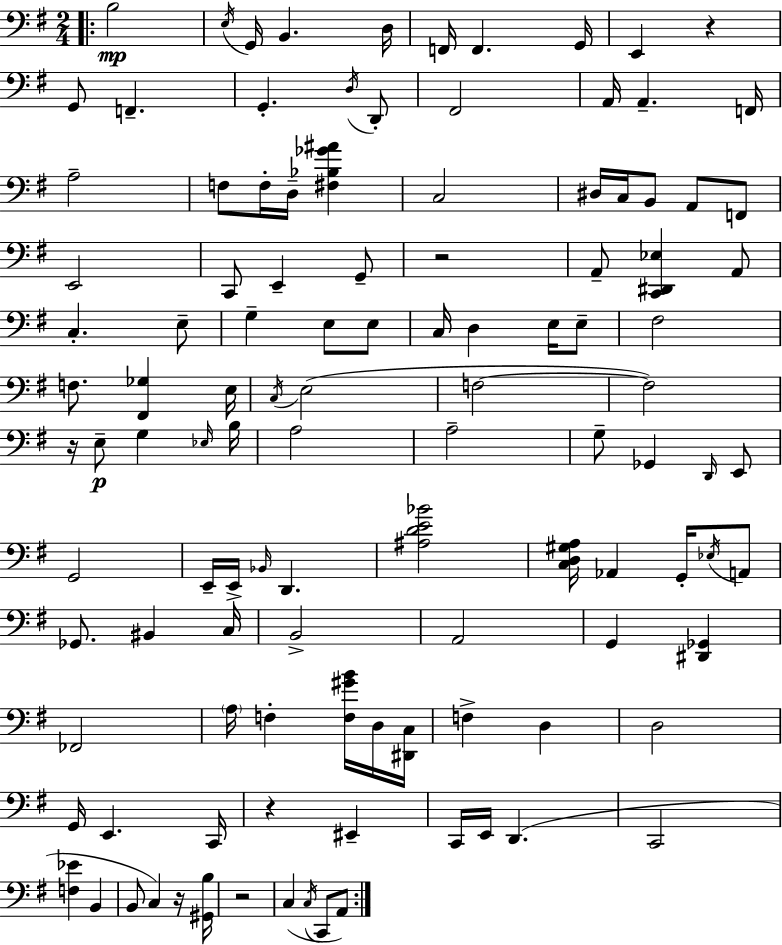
X:1
T:
M:2/4
L:1/8
K:Em clef=bass
|: !mp!B,4 | {/E,/2} G,,/2 B,,3 D,/2 | =F,,/2 =F,,3 G,,/2 | E,,2 z2 |
G,, !tenuto!=F,,3 | .G,,3 {/D,/2} .D,, | F,,4 | A,,/2 !tenuto!A,,3 =F,,/2 |
!tenuto!A,4 | =F, .=F,/2 !tenuto!D,/2 [^F,_B,_G^A]2 | C,4 | ^D,/2 C,/2 B,, A,, =F,, |
E,,4 | C,, !tenuto!E,,2 !tenuto!G,, | z4 | !tenuto!A,, [C,,^D,,_E,]2 A,, |
.C,3 !tenuto!E, | !tenuto!G,2 E, E, | C,/2 D,2 E,/2 !tenuto!E, | F,4 |
=F,3/2 [^F,,_G,]2 E,/2 | {/C,/2} (E,4 | =F,4- | =F,4) |
z/2 !p!!tenuto!E, G,2 {_E,/2} B,/2 | A,4 | !tenuto!A,4 | !tenuto!G, _G,,2 {D,,/2} E,, |
G,,4 | !tenuto!E,,/2 !accent!E,,/2 {_B,,/2} D,,3 | [^A,DE_B]4 | [C,D,^G,A,]/2 _A,,2 .=G,,/2 {/_E,/2} =A,, |
_G,,3/2 ^B,,2 C,/2 | !accent!B,,4 | A,,4 | G,,2 [^D,,_G,,]2 |
_F,,4 | A,/2 .=F,2 [=F,^GB]/2 D,/2 [^D,,C,]/2 | !accent!=F,2 D,2 | D,4 |
G,,/2 E,,3 C,,/2 | z2 !tenuto!^E,,2 | C,,/2 E,,/2 (D,,3 | C,,4 |
[=F,_E]2 B,,2 | B,, C,2) z/2 [^G,,B,]/2 | z4 | (C,2 {/C,/2} C,, A,,) :|